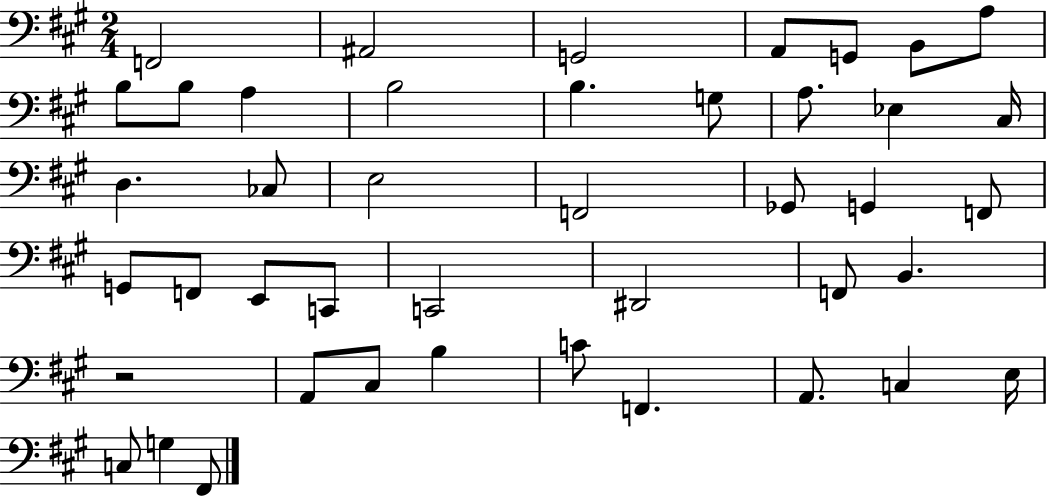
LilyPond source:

{
  \clef bass
  \numericTimeSignature
  \time 2/4
  \key a \major
  f,2 | ais,2 | g,2 | a,8 g,8 b,8 a8 | \break b8 b8 a4 | b2 | b4. g8 | a8. ees4 cis16 | \break d4. ces8 | e2 | f,2 | ges,8 g,4 f,8 | \break g,8 f,8 e,8 c,8 | c,2 | dis,2 | f,8 b,4. | \break r2 | a,8 cis8 b4 | c'8 f,4. | a,8. c4 e16 | \break c8 g4 fis,8 | \bar "|."
}